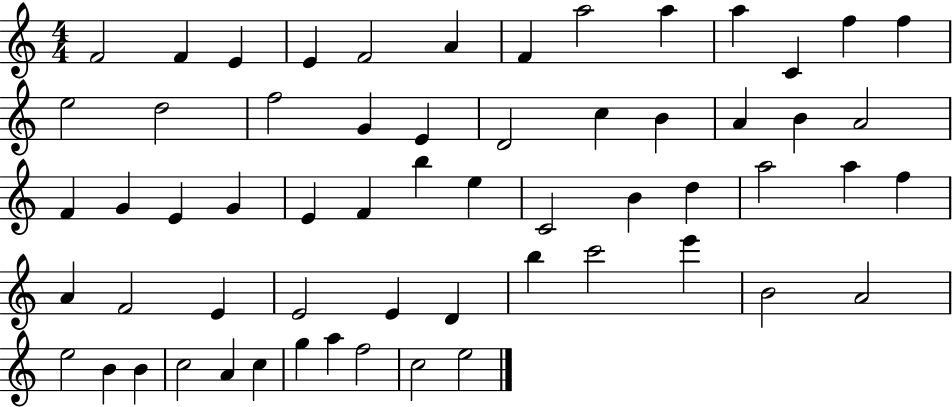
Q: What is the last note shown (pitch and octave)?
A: E5